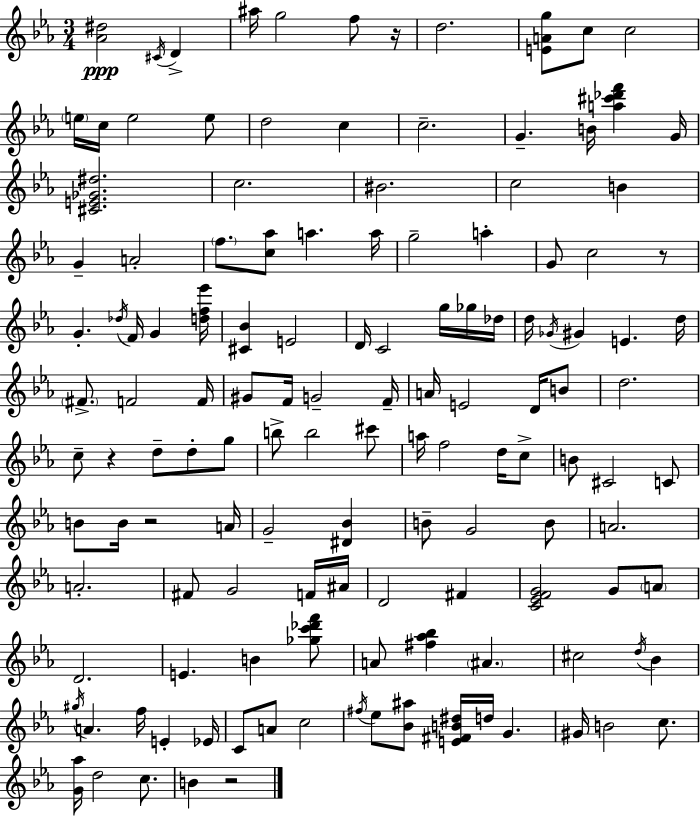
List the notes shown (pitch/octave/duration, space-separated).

[Ab4,D#5]/h {C#4/s} D4/q A#5/s G5/h F5/e R/s D5/h. [E4,A4,G5]/e C5/e C5/h E5/s C5/s E5/h E5/e D5/h C5/q C5/h. G4/q. B4/s [A5,C#6,Db6,F6]/q G4/s [C#4,E4,Gb4,D#5]/h. C5/h. B#4/h. C5/h B4/q G4/q A4/h F5/e. [C5,Ab5]/e A5/q. A5/s G5/h A5/q G4/e C5/h R/e G4/q. {Db5/s} F4/s G4/q [D5,F5,Eb6]/s [C#4,Bb4]/q E4/h D4/s C4/h G5/s Gb5/s Db5/s D5/s {Gb4/s} G#4/q E4/q. D5/s F#4/e. F4/h F4/s G#4/e F4/s G4/h F4/s A4/s E4/h D4/s B4/e D5/h. C5/e R/q D5/e D5/e G5/e B5/e B5/h C#6/e A5/s F5/h D5/s C5/e B4/e C#4/h C4/e B4/e B4/s R/h A4/s G4/h [D#4,Bb4]/q B4/e G4/h B4/e A4/h. A4/h. F#4/e G4/h F4/s A#4/s D4/h F#4/q [C4,Eb4,F4,G4]/h G4/e A4/e D4/h. E4/q. B4/q [Gb5,C6,Db6,F6]/e A4/e [F#5,Ab5,Bb5]/q A#4/q. C#5/h {D5/s} Bb4/q {G#5/s} A4/q. F5/s E4/q Eb4/s C4/e A4/e C5/h {F#5/s} Eb5/e [Bb4,A#5]/e [E4,F#4,B4,D#5]/s D5/s G4/q. G#4/s B4/h C5/e. [G4,Ab5]/s D5/h C5/e. B4/q R/h